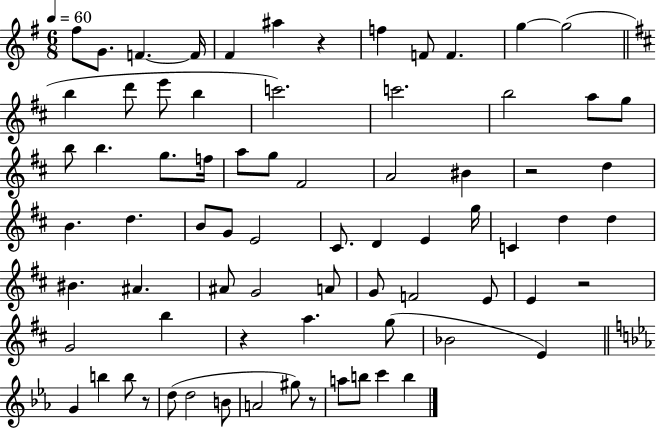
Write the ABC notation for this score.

X:1
T:
M:6/8
L:1/8
Q:1/4=60
K:G
f G3/2 =F3- =F/2 | F2 ^a2 z2 | =f2 =F =F3 | g2- (g4 ||
K:Bm
b2 d' e' b2 | =c'6) | =c'6 | b4 a g |
b b3 g3/2 =f/2 | a g F4 | A4 ^B2 | z4 d2 |
B3 d3 | B G E4 | C3/2 D2 E2 g/2 | =C2 d2 d2 |
^B3 ^A3 | ^A G4 =A | G =F4 E | E2 z4 |
G4 b2 | z2 a3 (g | _B4 E2) ||
K:Cm
G2 =b2 =b z | (d d4 =B | =A4 ^g) z | =a =b c'2 =b2 |]